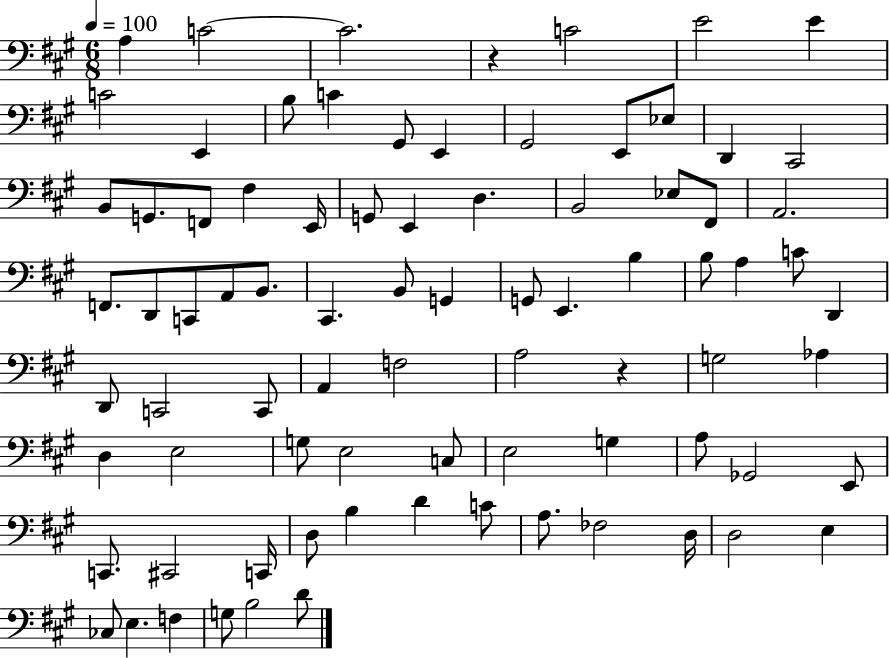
{
  \clef bass
  \numericTimeSignature
  \time 6/8
  \key a \major
  \tempo 4 = 100
  a4 c'2~ | c'2. | r4 c'2 | e'2 e'4 | \break c'2 e,4 | b8 c'4 gis,8 e,4 | gis,2 e,8 ees8 | d,4 cis,2 | \break b,8 g,8. f,8 fis4 e,16 | g,8 e,4 d4. | b,2 ees8 fis,8 | a,2. | \break f,8. d,8 c,8 a,8 b,8. | cis,4. b,8 g,4 | g,8 e,4. b4 | b8 a4 c'8 d,4 | \break d,8 c,2 c,8 | a,4 f2 | a2 r4 | g2 aes4 | \break d4 e2 | g8 e2 c8 | e2 g4 | a8 ges,2 e,8 | \break c,8. cis,2 c,16 | d8 b4 d'4 c'8 | a8. fes2 d16 | d2 e4 | \break ces8 e4. f4 | g8 b2 d'8 | \bar "|."
}